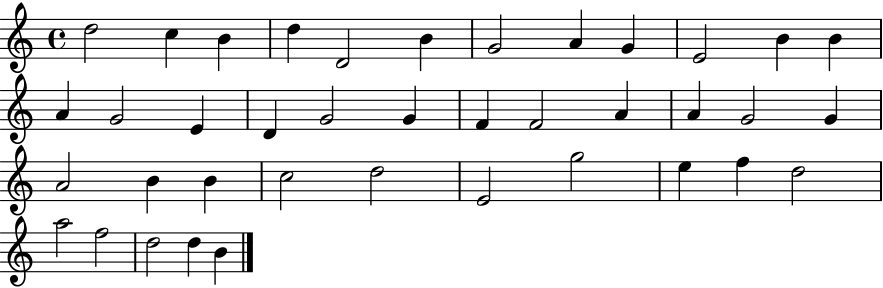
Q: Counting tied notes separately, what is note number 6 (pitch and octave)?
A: B4